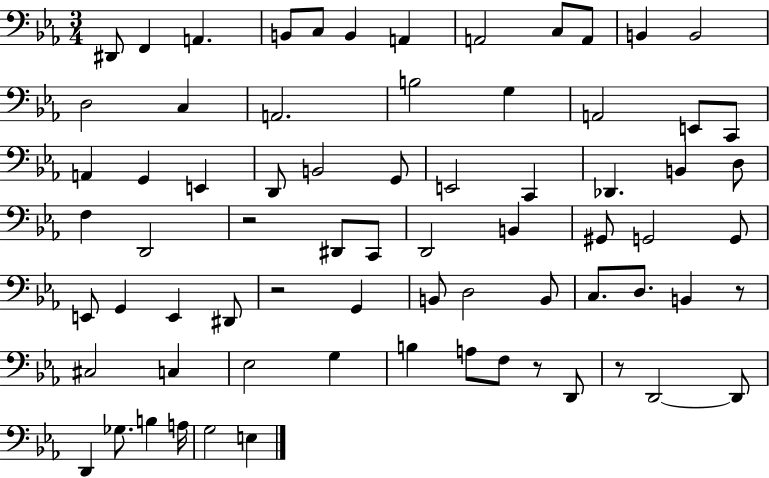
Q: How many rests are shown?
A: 5